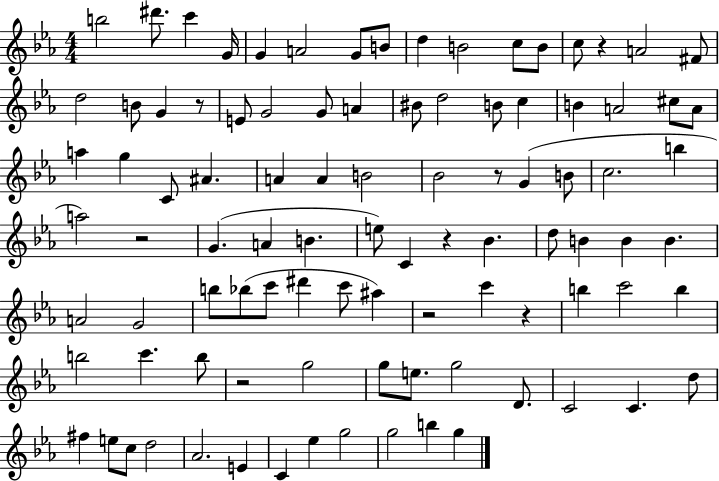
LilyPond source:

{
  \clef treble
  \numericTimeSignature
  \time 4/4
  \key ees \major
  b''2 dis'''8. c'''4 g'16 | g'4 a'2 g'8 b'8 | d''4 b'2 c''8 b'8 | c''8 r4 a'2 fis'8 | \break d''2 b'8 g'4 r8 | e'8 g'2 g'8 a'4 | bis'8 d''2 b'8 c''4 | b'4 a'2 cis''8 a'8 | \break a''4 g''4 c'8 ais'4. | a'4 a'4 b'2 | bes'2 r8 g'4( b'8 | c''2. b''4 | \break a''2) r2 | g'4.( a'4 b'4. | e''8) c'4 r4 bes'4. | d''8 b'4 b'4 b'4. | \break a'2 g'2 | b''8 bes''8( c'''8 dis'''4 c'''8 ais''4) | r2 c'''4 r4 | b''4 c'''2 b''4 | \break b''2 c'''4. b''8 | r2 g''2 | g''8 e''8. g''2 d'8. | c'2 c'4. d''8 | \break fis''4 e''8 c''8 d''2 | aes'2. e'4 | c'4 ees''4 g''2 | g''2 b''4 g''4 | \break \bar "|."
}